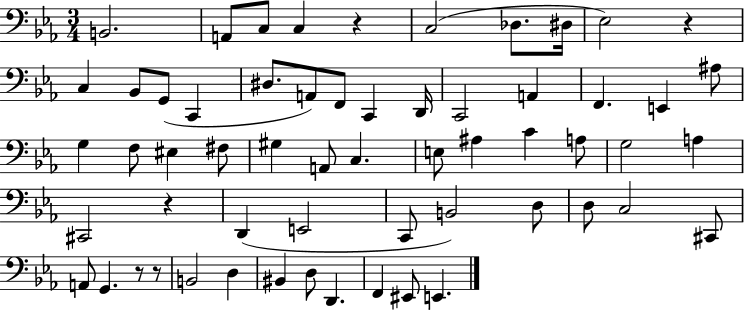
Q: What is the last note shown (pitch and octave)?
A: E2